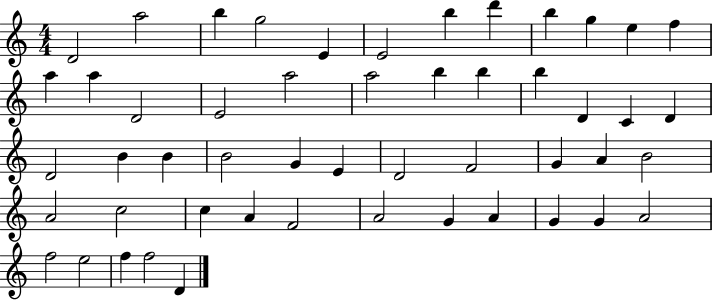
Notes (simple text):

D4/h A5/h B5/q G5/h E4/q E4/h B5/q D6/q B5/q G5/q E5/q F5/q A5/q A5/q D4/h E4/h A5/h A5/h B5/q B5/q B5/q D4/q C4/q D4/q D4/h B4/q B4/q B4/h G4/q E4/q D4/h F4/h G4/q A4/q B4/h A4/h C5/h C5/q A4/q F4/h A4/h G4/q A4/q G4/q G4/q A4/h F5/h E5/h F5/q F5/h D4/q